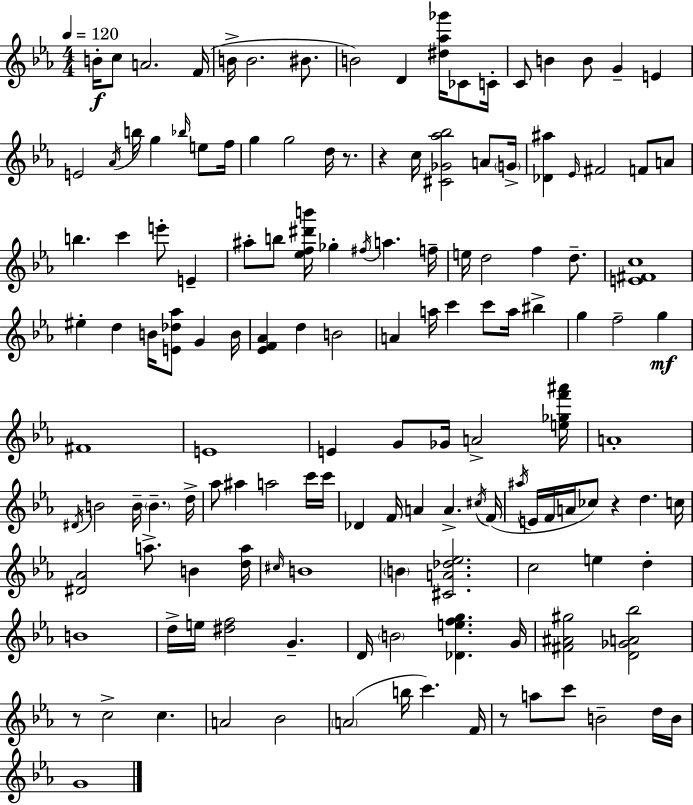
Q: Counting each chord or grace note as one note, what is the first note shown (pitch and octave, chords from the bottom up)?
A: B4